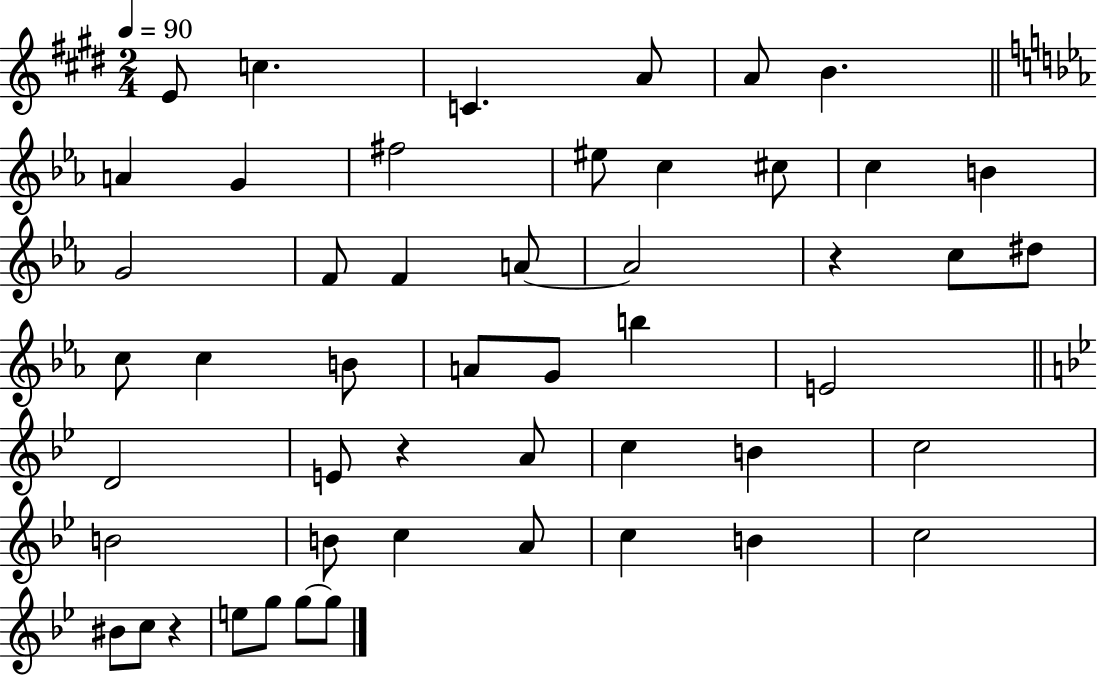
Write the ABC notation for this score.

X:1
T:
M:2/4
L:1/8
Q:1/4=90
K:E
E =c3 | =C3 A | A B3 ||
K:Cm
=A2 G2 | ^f4 | ^e c2 ^c | c2 =B2 |
G4 | F F2 =A- | =A4 | z2 c ^d |
c c2 =B | =A G =b2 | =E4 ||
K:Gm
D4 | =E z2 A | c2 =B2 | c4 |
=B4 | =B c2 A | c2 =B2 | c4 |
^B c z2 | =e g g- g |]